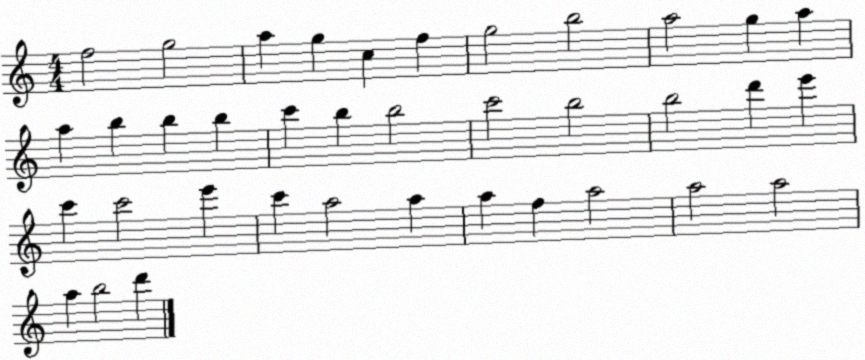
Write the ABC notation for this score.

X:1
T:
M:4/4
L:1/8
K:C
f4 g4 | a2 g2 c2 f2 | g4 b4 | a4 g2 a2 |
a2 b2 b2 b2 | c'2 b2 b4 | c'4 b4 | b4 d'2 e'2 |
c'2 c'4 e'2 | c'2 a4 a2 | a2 f2 a4 | a4 a4 |
a2 b4 d'2 |]